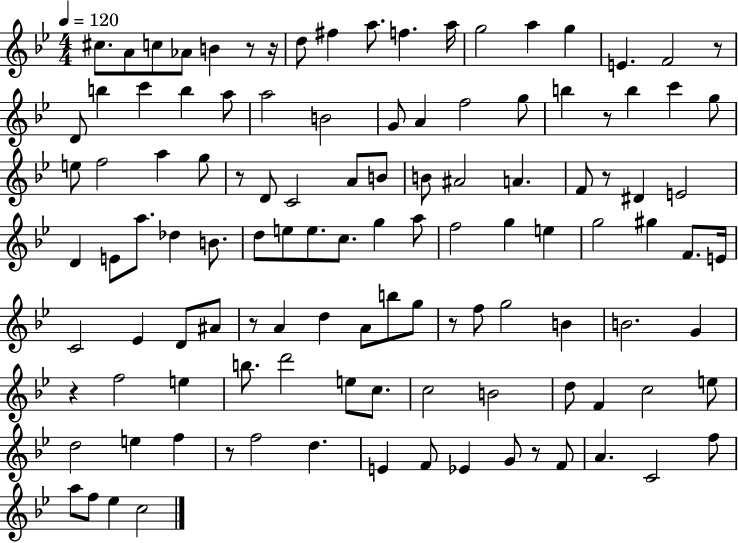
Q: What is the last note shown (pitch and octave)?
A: C5